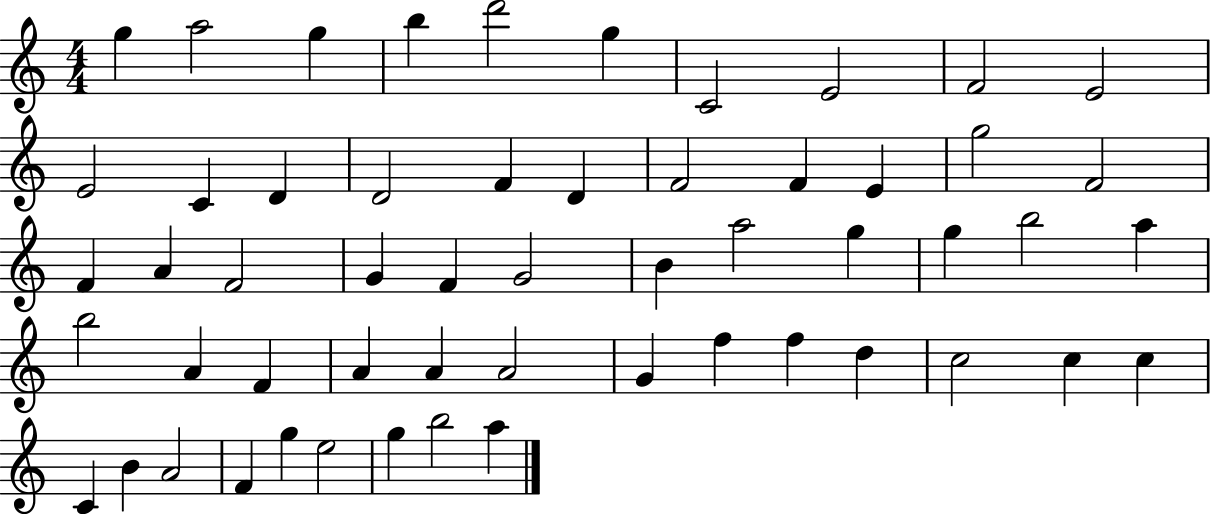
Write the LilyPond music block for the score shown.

{
  \clef treble
  \numericTimeSignature
  \time 4/4
  \key c \major
  g''4 a''2 g''4 | b''4 d'''2 g''4 | c'2 e'2 | f'2 e'2 | \break e'2 c'4 d'4 | d'2 f'4 d'4 | f'2 f'4 e'4 | g''2 f'2 | \break f'4 a'4 f'2 | g'4 f'4 g'2 | b'4 a''2 g''4 | g''4 b''2 a''4 | \break b''2 a'4 f'4 | a'4 a'4 a'2 | g'4 f''4 f''4 d''4 | c''2 c''4 c''4 | \break c'4 b'4 a'2 | f'4 g''4 e''2 | g''4 b''2 a''4 | \bar "|."
}